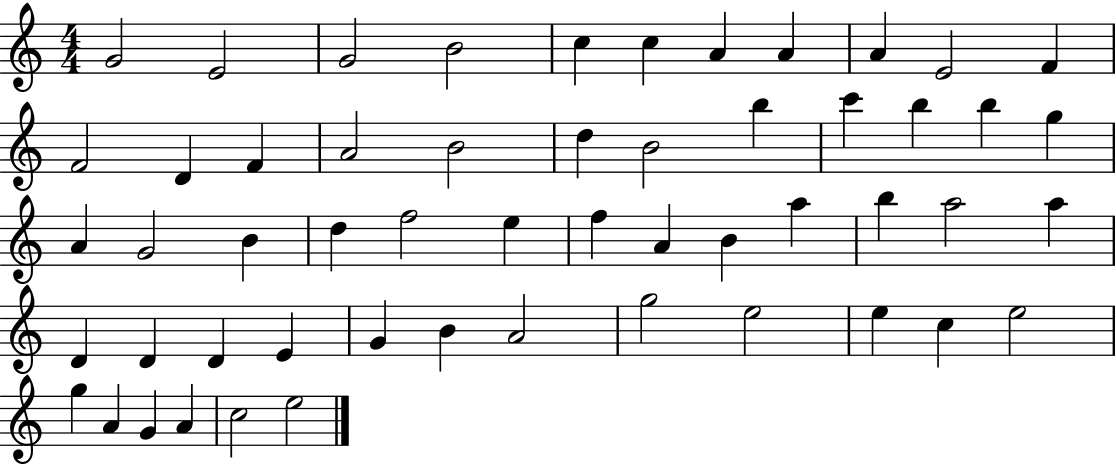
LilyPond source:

{
  \clef treble
  \numericTimeSignature
  \time 4/4
  \key c \major
  g'2 e'2 | g'2 b'2 | c''4 c''4 a'4 a'4 | a'4 e'2 f'4 | \break f'2 d'4 f'4 | a'2 b'2 | d''4 b'2 b''4 | c'''4 b''4 b''4 g''4 | \break a'4 g'2 b'4 | d''4 f''2 e''4 | f''4 a'4 b'4 a''4 | b''4 a''2 a''4 | \break d'4 d'4 d'4 e'4 | g'4 b'4 a'2 | g''2 e''2 | e''4 c''4 e''2 | \break g''4 a'4 g'4 a'4 | c''2 e''2 | \bar "|."
}